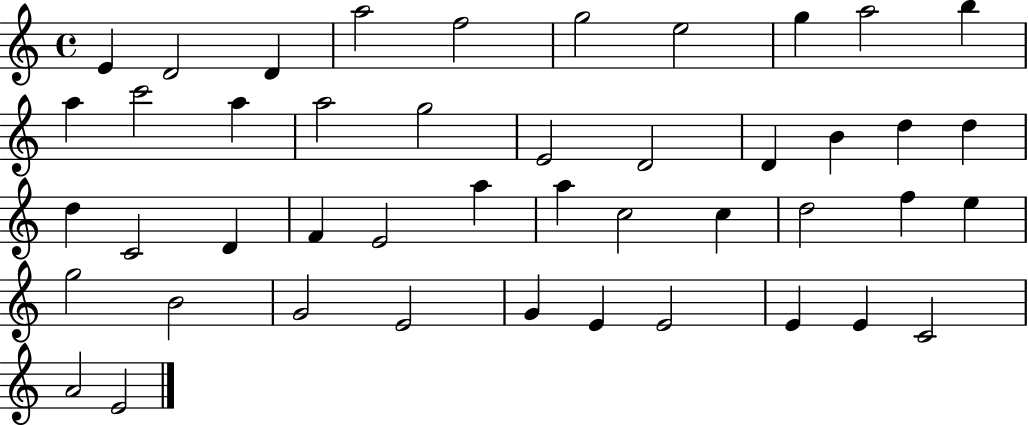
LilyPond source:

{
  \clef treble
  \time 4/4
  \defaultTimeSignature
  \key c \major
  e'4 d'2 d'4 | a''2 f''2 | g''2 e''2 | g''4 a''2 b''4 | \break a''4 c'''2 a''4 | a''2 g''2 | e'2 d'2 | d'4 b'4 d''4 d''4 | \break d''4 c'2 d'4 | f'4 e'2 a''4 | a''4 c''2 c''4 | d''2 f''4 e''4 | \break g''2 b'2 | g'2 e'2 | g'4 e'4 e'2 | e'4 e'4 c'2 | \break a'2 e'2 | \bar "|."
}